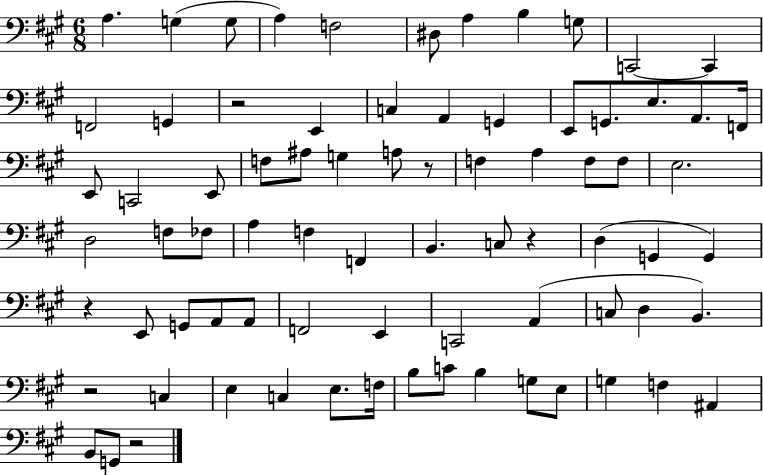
A3/q. G3/q G3/e A3/q F3/h D#3/e A3/q B3/q G3/e C2/h C2/q F2/h G2/q R/h E2/q C3/q A2/q G2/q E2/e G2/e. E3/e. A2/e. F2/s E2/e C2/h E2/e F3/e A#3/e G3/q A3/e R/e F3/q A3/q F3/e F3/e E3/h. D3/h F3/e Fb3/e A3/q F3/q F2/q B2/q. C3/e R/q D3/q G2/q G2/q R/q E2/e G2/e A2/e A2/e F2/h E2/q C2/h A2/q C3/e D3/q B2/q. R/h C3/q E3/q C3/q E3/e. F3/s B3/e C4/e B3/q G3/e E3/e G3/q F3/q A#2/q B2/e G2/e R/h